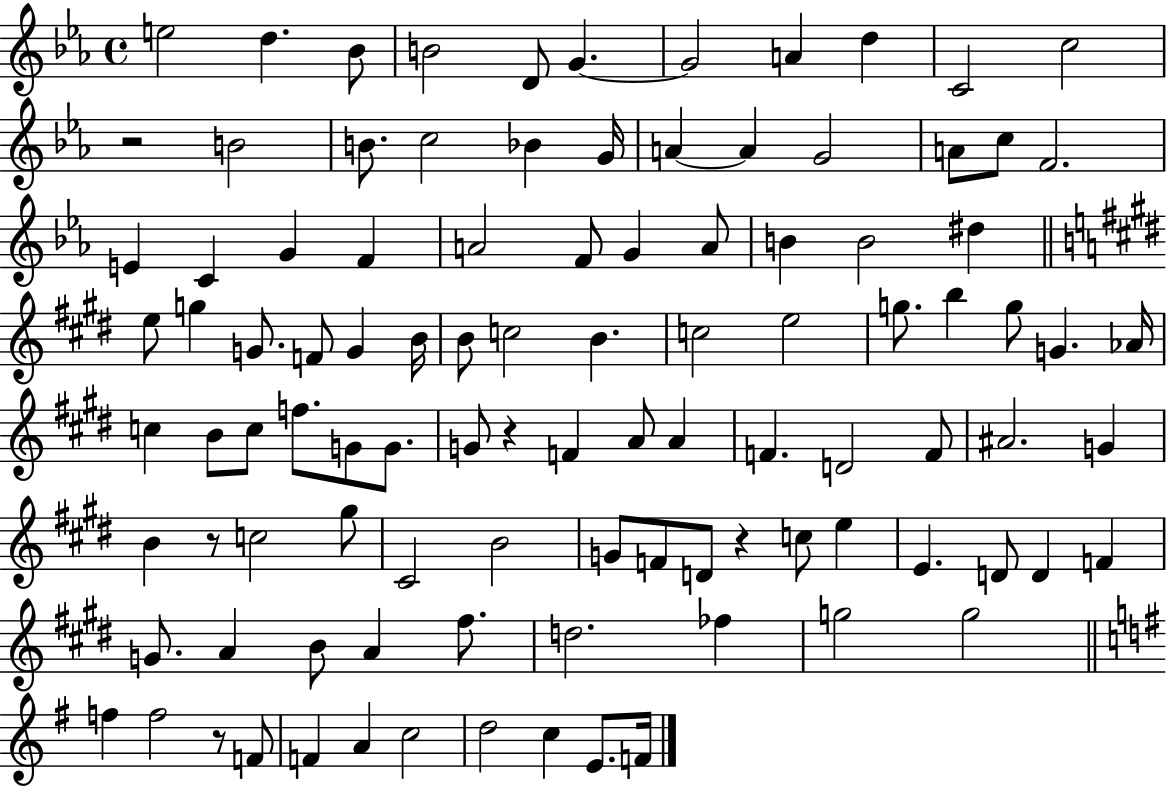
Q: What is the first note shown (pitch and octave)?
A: E5